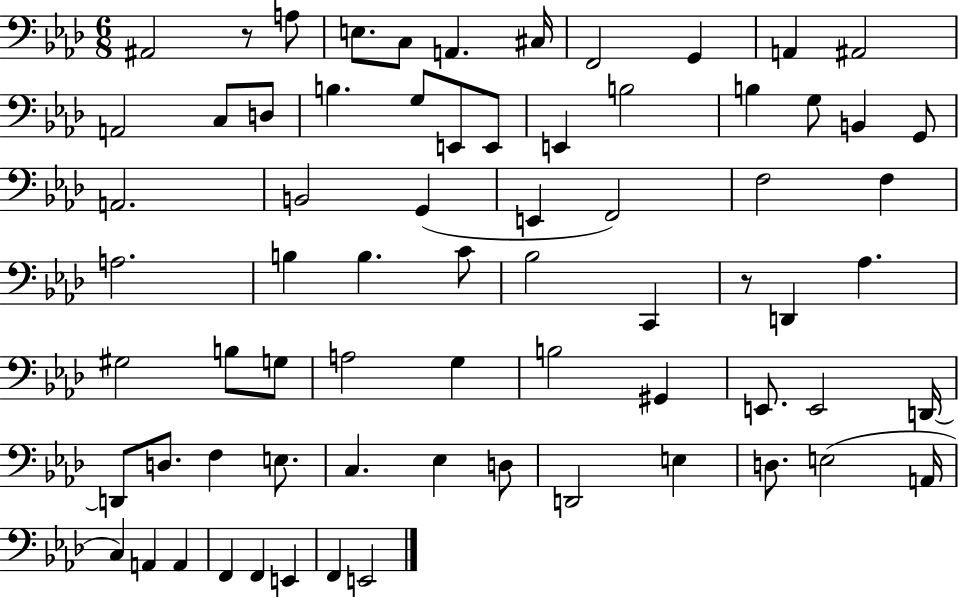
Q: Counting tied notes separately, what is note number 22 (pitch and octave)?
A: B2